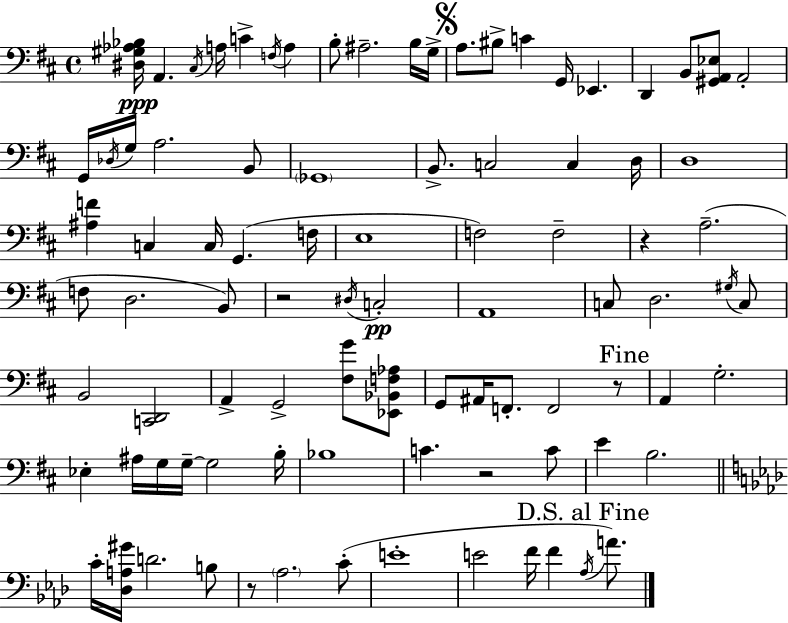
[D#3,G#3,Ab3,Bb3]/s A2/q. {C#3/s} A3/s C4/q {F3/s} A3/q B3/e A#3/h. B3/s G3/s A3/e. B#3/e C4/q G2/s Eb2/q. D2/q B2/e [G#2,A2,Eb3]/e A2/h G2/s {Db3/s} G3/s A3/h. B2/e Gb2/w B2/e. C3/h C3/q D3/s D3/w [A#3,F4]/q C3/q C3/s G2/q. F3/s E3/w F3/h F3/h R/q A3/h. F3/e D3/h. B2/e R/h {D#3/s} C3/h A2/w C3/e D3/h. {G#3/s} C3/e B2/h [C2,D2]/h A2/q G2/h [F#3,G4]/e [Eb2,Bb2,F3,Ab3]/e G2/e A#2/s F2/e. F2/h R/e A2/q G3/h. Eb3/q A#3/s G3/s G3/s G3/h B3/s Bb3/w C4/q. R/h C4/e E4/q B3/h. C4/s [Db3,A3,G#4]/s D4/h. B3/e R/e Ab3/h. C4/e E4/w E4/h F4/s F4/q {Ab3/s} A4/e.